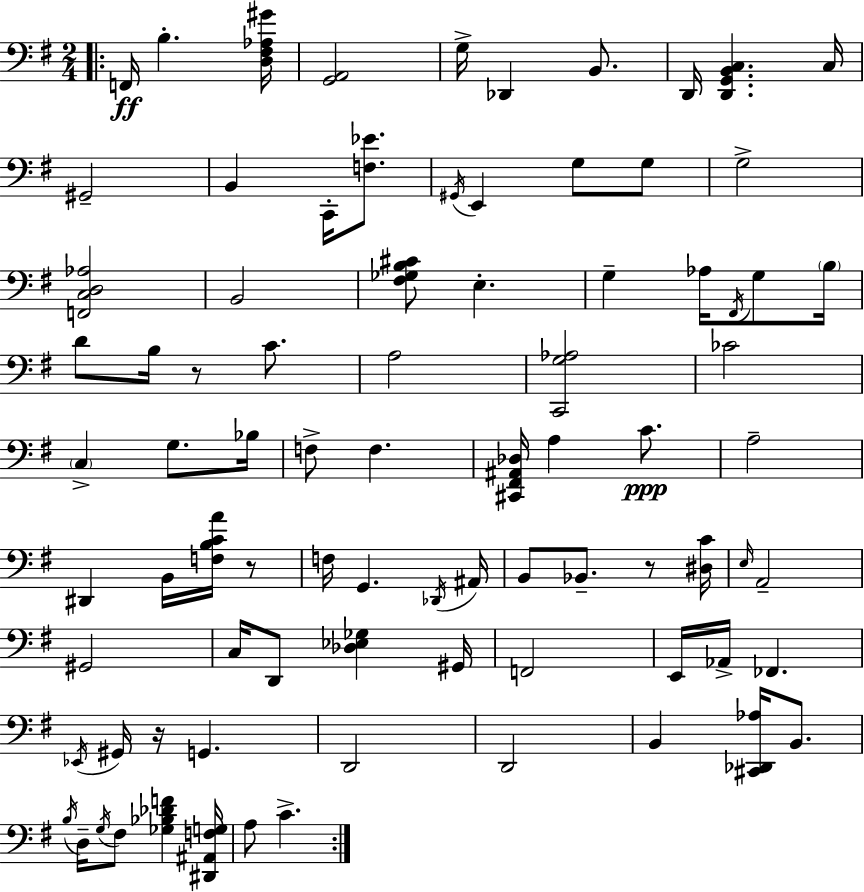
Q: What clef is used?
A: bass